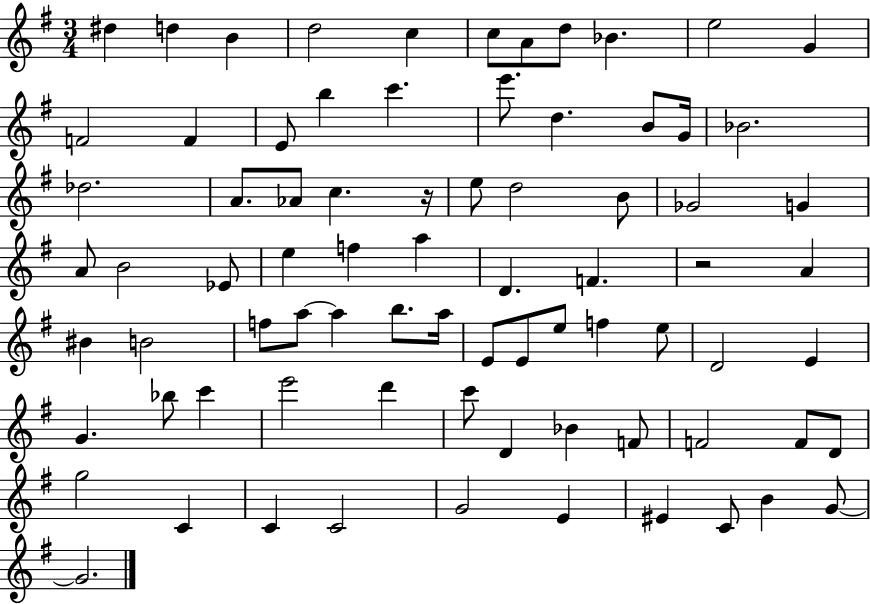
{
  \clef treble
  \numericTimeSignature
  \time 3/4
  \key g \major
  dis''4 d''4 b'4 | d''2 c''4 | c''8 a'8 d''8 bes'4. | e''2 g'4 | \break f'2 f'4 | e'8 b''4 c'''4. | e'''8. d''4. b'8 g'16 | bes'2. | \break des''2. | a'8. aes'8 c''4. r16 | e''8 d''2 b'8 | ges'2 g'4 | \break a'8 b'2 ees'8 | e''4 f''4 a''4 | d'4. f'4. | r2 a'4 | \break bis'4 b'2 | f''8 a''8~ a''4 b''8. a''16 | e'8 e'8 e''8 f''4 e''8 | d'2 e'4 | \break g'4. bes''8 c'''4 | e'''2 d'''4 | c'''8 d'4 bes'4 f'8 | f'2 f'8 d'8 | \break g''2 c'4 | c'4 c'2 | g'2 e'4 | eis'4 c'8 b'4 g'8~ | \break g'2. | \bar "|."
}